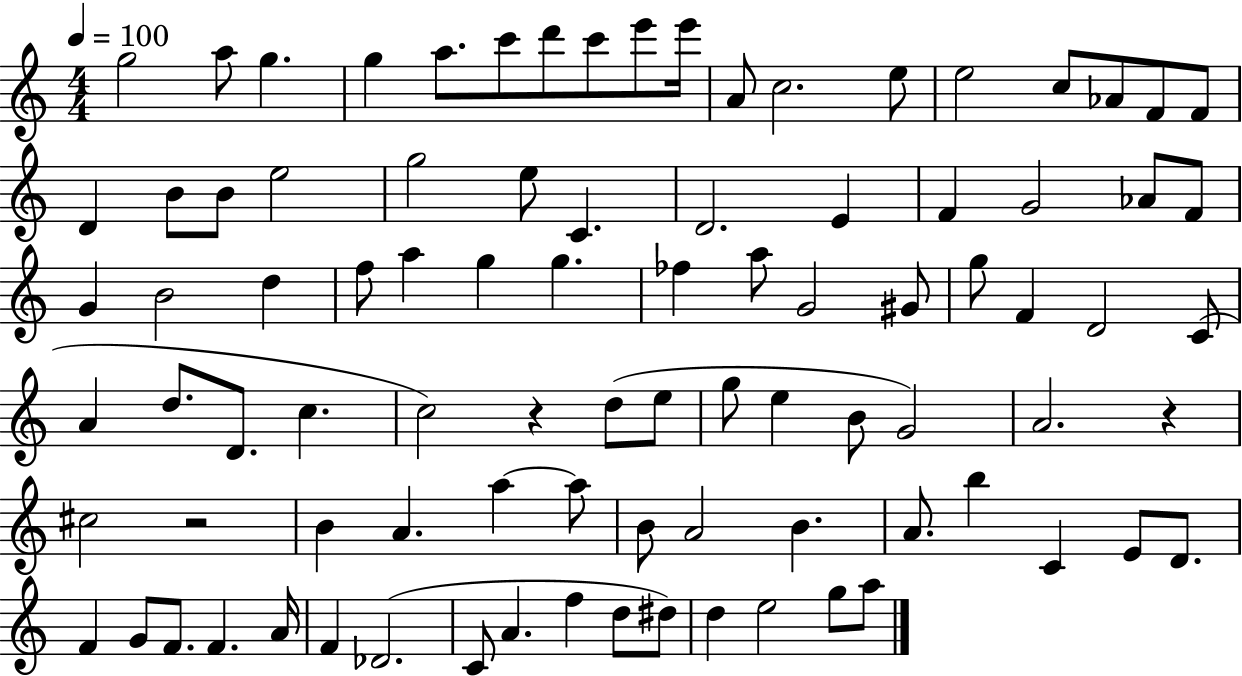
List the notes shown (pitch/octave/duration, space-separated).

G5/h A5/e G5/q. G5/q A5/e. C6/e D6/e C6/e E6/e E6/s A4/e C5/h. E5/e E5/h C5/e Ab4/e F4/e F4/e D4/q B4/e B4/e E5/h G5/h E5/e C4/q. D4/h. E4/q F4/q G4/h Ab4/e F4/e G4/q B4/h D5/q F5/e A5/q G5/q G5/q. Fb5/q A5/e G4/h G#4/e G5/e F4/q D4/h C4/e A4/q D5/e. D4/e. C5/q. C5/h R/q D5/e E5/e G5/e E5/q B4/e G4/h A4/h. R/q C#5/h R/h B4/q A4/q. A5/q A5/e B4/e A4/h B4/q. A4/e. B5/q C4/q E4/e D4/e. F4/q G4/e F4/e. F4/q. A4/s F4/q Db4/h. C4/e A4/q. F5/q D5/e D#5/e D5/q E5/h G5/e A5/e